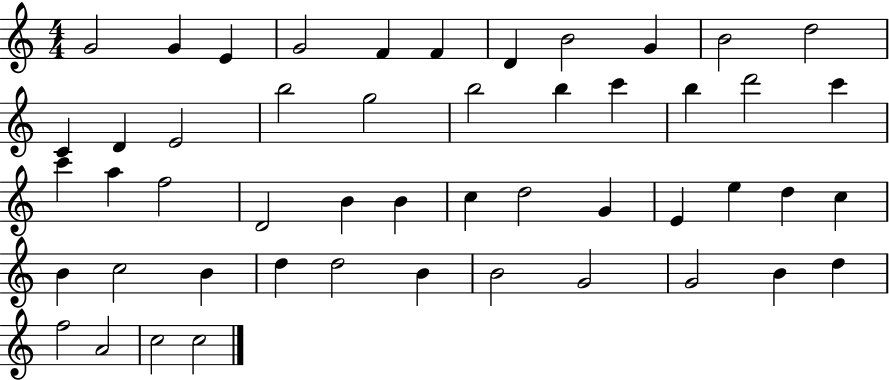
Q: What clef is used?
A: treble